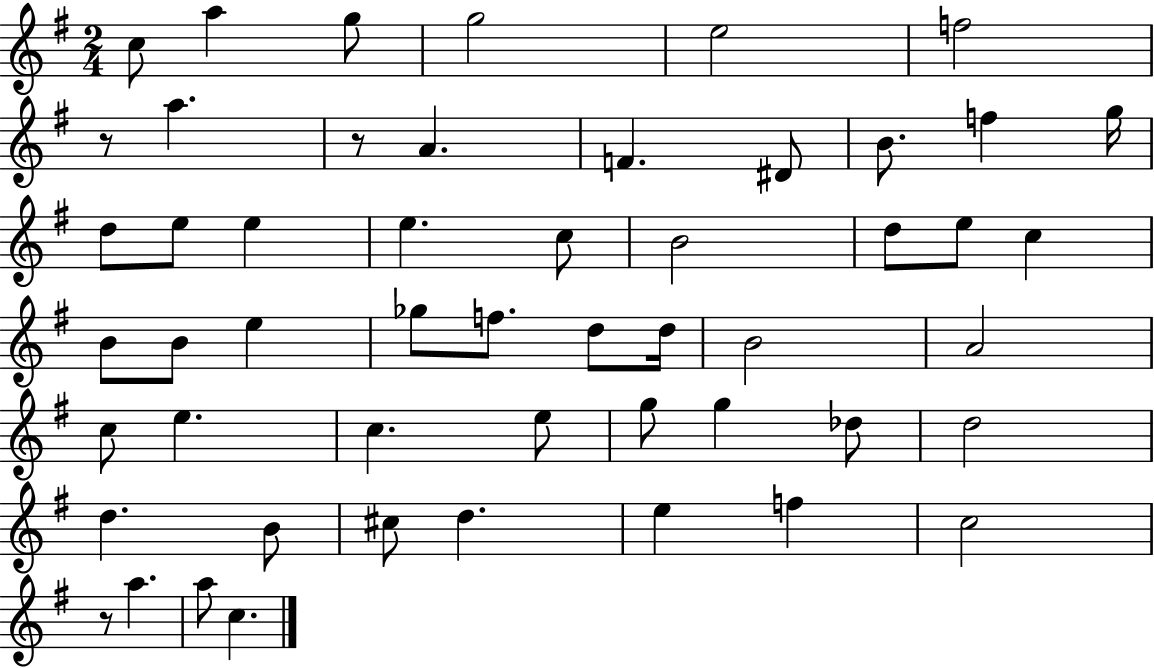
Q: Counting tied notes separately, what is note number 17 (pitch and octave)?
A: E5